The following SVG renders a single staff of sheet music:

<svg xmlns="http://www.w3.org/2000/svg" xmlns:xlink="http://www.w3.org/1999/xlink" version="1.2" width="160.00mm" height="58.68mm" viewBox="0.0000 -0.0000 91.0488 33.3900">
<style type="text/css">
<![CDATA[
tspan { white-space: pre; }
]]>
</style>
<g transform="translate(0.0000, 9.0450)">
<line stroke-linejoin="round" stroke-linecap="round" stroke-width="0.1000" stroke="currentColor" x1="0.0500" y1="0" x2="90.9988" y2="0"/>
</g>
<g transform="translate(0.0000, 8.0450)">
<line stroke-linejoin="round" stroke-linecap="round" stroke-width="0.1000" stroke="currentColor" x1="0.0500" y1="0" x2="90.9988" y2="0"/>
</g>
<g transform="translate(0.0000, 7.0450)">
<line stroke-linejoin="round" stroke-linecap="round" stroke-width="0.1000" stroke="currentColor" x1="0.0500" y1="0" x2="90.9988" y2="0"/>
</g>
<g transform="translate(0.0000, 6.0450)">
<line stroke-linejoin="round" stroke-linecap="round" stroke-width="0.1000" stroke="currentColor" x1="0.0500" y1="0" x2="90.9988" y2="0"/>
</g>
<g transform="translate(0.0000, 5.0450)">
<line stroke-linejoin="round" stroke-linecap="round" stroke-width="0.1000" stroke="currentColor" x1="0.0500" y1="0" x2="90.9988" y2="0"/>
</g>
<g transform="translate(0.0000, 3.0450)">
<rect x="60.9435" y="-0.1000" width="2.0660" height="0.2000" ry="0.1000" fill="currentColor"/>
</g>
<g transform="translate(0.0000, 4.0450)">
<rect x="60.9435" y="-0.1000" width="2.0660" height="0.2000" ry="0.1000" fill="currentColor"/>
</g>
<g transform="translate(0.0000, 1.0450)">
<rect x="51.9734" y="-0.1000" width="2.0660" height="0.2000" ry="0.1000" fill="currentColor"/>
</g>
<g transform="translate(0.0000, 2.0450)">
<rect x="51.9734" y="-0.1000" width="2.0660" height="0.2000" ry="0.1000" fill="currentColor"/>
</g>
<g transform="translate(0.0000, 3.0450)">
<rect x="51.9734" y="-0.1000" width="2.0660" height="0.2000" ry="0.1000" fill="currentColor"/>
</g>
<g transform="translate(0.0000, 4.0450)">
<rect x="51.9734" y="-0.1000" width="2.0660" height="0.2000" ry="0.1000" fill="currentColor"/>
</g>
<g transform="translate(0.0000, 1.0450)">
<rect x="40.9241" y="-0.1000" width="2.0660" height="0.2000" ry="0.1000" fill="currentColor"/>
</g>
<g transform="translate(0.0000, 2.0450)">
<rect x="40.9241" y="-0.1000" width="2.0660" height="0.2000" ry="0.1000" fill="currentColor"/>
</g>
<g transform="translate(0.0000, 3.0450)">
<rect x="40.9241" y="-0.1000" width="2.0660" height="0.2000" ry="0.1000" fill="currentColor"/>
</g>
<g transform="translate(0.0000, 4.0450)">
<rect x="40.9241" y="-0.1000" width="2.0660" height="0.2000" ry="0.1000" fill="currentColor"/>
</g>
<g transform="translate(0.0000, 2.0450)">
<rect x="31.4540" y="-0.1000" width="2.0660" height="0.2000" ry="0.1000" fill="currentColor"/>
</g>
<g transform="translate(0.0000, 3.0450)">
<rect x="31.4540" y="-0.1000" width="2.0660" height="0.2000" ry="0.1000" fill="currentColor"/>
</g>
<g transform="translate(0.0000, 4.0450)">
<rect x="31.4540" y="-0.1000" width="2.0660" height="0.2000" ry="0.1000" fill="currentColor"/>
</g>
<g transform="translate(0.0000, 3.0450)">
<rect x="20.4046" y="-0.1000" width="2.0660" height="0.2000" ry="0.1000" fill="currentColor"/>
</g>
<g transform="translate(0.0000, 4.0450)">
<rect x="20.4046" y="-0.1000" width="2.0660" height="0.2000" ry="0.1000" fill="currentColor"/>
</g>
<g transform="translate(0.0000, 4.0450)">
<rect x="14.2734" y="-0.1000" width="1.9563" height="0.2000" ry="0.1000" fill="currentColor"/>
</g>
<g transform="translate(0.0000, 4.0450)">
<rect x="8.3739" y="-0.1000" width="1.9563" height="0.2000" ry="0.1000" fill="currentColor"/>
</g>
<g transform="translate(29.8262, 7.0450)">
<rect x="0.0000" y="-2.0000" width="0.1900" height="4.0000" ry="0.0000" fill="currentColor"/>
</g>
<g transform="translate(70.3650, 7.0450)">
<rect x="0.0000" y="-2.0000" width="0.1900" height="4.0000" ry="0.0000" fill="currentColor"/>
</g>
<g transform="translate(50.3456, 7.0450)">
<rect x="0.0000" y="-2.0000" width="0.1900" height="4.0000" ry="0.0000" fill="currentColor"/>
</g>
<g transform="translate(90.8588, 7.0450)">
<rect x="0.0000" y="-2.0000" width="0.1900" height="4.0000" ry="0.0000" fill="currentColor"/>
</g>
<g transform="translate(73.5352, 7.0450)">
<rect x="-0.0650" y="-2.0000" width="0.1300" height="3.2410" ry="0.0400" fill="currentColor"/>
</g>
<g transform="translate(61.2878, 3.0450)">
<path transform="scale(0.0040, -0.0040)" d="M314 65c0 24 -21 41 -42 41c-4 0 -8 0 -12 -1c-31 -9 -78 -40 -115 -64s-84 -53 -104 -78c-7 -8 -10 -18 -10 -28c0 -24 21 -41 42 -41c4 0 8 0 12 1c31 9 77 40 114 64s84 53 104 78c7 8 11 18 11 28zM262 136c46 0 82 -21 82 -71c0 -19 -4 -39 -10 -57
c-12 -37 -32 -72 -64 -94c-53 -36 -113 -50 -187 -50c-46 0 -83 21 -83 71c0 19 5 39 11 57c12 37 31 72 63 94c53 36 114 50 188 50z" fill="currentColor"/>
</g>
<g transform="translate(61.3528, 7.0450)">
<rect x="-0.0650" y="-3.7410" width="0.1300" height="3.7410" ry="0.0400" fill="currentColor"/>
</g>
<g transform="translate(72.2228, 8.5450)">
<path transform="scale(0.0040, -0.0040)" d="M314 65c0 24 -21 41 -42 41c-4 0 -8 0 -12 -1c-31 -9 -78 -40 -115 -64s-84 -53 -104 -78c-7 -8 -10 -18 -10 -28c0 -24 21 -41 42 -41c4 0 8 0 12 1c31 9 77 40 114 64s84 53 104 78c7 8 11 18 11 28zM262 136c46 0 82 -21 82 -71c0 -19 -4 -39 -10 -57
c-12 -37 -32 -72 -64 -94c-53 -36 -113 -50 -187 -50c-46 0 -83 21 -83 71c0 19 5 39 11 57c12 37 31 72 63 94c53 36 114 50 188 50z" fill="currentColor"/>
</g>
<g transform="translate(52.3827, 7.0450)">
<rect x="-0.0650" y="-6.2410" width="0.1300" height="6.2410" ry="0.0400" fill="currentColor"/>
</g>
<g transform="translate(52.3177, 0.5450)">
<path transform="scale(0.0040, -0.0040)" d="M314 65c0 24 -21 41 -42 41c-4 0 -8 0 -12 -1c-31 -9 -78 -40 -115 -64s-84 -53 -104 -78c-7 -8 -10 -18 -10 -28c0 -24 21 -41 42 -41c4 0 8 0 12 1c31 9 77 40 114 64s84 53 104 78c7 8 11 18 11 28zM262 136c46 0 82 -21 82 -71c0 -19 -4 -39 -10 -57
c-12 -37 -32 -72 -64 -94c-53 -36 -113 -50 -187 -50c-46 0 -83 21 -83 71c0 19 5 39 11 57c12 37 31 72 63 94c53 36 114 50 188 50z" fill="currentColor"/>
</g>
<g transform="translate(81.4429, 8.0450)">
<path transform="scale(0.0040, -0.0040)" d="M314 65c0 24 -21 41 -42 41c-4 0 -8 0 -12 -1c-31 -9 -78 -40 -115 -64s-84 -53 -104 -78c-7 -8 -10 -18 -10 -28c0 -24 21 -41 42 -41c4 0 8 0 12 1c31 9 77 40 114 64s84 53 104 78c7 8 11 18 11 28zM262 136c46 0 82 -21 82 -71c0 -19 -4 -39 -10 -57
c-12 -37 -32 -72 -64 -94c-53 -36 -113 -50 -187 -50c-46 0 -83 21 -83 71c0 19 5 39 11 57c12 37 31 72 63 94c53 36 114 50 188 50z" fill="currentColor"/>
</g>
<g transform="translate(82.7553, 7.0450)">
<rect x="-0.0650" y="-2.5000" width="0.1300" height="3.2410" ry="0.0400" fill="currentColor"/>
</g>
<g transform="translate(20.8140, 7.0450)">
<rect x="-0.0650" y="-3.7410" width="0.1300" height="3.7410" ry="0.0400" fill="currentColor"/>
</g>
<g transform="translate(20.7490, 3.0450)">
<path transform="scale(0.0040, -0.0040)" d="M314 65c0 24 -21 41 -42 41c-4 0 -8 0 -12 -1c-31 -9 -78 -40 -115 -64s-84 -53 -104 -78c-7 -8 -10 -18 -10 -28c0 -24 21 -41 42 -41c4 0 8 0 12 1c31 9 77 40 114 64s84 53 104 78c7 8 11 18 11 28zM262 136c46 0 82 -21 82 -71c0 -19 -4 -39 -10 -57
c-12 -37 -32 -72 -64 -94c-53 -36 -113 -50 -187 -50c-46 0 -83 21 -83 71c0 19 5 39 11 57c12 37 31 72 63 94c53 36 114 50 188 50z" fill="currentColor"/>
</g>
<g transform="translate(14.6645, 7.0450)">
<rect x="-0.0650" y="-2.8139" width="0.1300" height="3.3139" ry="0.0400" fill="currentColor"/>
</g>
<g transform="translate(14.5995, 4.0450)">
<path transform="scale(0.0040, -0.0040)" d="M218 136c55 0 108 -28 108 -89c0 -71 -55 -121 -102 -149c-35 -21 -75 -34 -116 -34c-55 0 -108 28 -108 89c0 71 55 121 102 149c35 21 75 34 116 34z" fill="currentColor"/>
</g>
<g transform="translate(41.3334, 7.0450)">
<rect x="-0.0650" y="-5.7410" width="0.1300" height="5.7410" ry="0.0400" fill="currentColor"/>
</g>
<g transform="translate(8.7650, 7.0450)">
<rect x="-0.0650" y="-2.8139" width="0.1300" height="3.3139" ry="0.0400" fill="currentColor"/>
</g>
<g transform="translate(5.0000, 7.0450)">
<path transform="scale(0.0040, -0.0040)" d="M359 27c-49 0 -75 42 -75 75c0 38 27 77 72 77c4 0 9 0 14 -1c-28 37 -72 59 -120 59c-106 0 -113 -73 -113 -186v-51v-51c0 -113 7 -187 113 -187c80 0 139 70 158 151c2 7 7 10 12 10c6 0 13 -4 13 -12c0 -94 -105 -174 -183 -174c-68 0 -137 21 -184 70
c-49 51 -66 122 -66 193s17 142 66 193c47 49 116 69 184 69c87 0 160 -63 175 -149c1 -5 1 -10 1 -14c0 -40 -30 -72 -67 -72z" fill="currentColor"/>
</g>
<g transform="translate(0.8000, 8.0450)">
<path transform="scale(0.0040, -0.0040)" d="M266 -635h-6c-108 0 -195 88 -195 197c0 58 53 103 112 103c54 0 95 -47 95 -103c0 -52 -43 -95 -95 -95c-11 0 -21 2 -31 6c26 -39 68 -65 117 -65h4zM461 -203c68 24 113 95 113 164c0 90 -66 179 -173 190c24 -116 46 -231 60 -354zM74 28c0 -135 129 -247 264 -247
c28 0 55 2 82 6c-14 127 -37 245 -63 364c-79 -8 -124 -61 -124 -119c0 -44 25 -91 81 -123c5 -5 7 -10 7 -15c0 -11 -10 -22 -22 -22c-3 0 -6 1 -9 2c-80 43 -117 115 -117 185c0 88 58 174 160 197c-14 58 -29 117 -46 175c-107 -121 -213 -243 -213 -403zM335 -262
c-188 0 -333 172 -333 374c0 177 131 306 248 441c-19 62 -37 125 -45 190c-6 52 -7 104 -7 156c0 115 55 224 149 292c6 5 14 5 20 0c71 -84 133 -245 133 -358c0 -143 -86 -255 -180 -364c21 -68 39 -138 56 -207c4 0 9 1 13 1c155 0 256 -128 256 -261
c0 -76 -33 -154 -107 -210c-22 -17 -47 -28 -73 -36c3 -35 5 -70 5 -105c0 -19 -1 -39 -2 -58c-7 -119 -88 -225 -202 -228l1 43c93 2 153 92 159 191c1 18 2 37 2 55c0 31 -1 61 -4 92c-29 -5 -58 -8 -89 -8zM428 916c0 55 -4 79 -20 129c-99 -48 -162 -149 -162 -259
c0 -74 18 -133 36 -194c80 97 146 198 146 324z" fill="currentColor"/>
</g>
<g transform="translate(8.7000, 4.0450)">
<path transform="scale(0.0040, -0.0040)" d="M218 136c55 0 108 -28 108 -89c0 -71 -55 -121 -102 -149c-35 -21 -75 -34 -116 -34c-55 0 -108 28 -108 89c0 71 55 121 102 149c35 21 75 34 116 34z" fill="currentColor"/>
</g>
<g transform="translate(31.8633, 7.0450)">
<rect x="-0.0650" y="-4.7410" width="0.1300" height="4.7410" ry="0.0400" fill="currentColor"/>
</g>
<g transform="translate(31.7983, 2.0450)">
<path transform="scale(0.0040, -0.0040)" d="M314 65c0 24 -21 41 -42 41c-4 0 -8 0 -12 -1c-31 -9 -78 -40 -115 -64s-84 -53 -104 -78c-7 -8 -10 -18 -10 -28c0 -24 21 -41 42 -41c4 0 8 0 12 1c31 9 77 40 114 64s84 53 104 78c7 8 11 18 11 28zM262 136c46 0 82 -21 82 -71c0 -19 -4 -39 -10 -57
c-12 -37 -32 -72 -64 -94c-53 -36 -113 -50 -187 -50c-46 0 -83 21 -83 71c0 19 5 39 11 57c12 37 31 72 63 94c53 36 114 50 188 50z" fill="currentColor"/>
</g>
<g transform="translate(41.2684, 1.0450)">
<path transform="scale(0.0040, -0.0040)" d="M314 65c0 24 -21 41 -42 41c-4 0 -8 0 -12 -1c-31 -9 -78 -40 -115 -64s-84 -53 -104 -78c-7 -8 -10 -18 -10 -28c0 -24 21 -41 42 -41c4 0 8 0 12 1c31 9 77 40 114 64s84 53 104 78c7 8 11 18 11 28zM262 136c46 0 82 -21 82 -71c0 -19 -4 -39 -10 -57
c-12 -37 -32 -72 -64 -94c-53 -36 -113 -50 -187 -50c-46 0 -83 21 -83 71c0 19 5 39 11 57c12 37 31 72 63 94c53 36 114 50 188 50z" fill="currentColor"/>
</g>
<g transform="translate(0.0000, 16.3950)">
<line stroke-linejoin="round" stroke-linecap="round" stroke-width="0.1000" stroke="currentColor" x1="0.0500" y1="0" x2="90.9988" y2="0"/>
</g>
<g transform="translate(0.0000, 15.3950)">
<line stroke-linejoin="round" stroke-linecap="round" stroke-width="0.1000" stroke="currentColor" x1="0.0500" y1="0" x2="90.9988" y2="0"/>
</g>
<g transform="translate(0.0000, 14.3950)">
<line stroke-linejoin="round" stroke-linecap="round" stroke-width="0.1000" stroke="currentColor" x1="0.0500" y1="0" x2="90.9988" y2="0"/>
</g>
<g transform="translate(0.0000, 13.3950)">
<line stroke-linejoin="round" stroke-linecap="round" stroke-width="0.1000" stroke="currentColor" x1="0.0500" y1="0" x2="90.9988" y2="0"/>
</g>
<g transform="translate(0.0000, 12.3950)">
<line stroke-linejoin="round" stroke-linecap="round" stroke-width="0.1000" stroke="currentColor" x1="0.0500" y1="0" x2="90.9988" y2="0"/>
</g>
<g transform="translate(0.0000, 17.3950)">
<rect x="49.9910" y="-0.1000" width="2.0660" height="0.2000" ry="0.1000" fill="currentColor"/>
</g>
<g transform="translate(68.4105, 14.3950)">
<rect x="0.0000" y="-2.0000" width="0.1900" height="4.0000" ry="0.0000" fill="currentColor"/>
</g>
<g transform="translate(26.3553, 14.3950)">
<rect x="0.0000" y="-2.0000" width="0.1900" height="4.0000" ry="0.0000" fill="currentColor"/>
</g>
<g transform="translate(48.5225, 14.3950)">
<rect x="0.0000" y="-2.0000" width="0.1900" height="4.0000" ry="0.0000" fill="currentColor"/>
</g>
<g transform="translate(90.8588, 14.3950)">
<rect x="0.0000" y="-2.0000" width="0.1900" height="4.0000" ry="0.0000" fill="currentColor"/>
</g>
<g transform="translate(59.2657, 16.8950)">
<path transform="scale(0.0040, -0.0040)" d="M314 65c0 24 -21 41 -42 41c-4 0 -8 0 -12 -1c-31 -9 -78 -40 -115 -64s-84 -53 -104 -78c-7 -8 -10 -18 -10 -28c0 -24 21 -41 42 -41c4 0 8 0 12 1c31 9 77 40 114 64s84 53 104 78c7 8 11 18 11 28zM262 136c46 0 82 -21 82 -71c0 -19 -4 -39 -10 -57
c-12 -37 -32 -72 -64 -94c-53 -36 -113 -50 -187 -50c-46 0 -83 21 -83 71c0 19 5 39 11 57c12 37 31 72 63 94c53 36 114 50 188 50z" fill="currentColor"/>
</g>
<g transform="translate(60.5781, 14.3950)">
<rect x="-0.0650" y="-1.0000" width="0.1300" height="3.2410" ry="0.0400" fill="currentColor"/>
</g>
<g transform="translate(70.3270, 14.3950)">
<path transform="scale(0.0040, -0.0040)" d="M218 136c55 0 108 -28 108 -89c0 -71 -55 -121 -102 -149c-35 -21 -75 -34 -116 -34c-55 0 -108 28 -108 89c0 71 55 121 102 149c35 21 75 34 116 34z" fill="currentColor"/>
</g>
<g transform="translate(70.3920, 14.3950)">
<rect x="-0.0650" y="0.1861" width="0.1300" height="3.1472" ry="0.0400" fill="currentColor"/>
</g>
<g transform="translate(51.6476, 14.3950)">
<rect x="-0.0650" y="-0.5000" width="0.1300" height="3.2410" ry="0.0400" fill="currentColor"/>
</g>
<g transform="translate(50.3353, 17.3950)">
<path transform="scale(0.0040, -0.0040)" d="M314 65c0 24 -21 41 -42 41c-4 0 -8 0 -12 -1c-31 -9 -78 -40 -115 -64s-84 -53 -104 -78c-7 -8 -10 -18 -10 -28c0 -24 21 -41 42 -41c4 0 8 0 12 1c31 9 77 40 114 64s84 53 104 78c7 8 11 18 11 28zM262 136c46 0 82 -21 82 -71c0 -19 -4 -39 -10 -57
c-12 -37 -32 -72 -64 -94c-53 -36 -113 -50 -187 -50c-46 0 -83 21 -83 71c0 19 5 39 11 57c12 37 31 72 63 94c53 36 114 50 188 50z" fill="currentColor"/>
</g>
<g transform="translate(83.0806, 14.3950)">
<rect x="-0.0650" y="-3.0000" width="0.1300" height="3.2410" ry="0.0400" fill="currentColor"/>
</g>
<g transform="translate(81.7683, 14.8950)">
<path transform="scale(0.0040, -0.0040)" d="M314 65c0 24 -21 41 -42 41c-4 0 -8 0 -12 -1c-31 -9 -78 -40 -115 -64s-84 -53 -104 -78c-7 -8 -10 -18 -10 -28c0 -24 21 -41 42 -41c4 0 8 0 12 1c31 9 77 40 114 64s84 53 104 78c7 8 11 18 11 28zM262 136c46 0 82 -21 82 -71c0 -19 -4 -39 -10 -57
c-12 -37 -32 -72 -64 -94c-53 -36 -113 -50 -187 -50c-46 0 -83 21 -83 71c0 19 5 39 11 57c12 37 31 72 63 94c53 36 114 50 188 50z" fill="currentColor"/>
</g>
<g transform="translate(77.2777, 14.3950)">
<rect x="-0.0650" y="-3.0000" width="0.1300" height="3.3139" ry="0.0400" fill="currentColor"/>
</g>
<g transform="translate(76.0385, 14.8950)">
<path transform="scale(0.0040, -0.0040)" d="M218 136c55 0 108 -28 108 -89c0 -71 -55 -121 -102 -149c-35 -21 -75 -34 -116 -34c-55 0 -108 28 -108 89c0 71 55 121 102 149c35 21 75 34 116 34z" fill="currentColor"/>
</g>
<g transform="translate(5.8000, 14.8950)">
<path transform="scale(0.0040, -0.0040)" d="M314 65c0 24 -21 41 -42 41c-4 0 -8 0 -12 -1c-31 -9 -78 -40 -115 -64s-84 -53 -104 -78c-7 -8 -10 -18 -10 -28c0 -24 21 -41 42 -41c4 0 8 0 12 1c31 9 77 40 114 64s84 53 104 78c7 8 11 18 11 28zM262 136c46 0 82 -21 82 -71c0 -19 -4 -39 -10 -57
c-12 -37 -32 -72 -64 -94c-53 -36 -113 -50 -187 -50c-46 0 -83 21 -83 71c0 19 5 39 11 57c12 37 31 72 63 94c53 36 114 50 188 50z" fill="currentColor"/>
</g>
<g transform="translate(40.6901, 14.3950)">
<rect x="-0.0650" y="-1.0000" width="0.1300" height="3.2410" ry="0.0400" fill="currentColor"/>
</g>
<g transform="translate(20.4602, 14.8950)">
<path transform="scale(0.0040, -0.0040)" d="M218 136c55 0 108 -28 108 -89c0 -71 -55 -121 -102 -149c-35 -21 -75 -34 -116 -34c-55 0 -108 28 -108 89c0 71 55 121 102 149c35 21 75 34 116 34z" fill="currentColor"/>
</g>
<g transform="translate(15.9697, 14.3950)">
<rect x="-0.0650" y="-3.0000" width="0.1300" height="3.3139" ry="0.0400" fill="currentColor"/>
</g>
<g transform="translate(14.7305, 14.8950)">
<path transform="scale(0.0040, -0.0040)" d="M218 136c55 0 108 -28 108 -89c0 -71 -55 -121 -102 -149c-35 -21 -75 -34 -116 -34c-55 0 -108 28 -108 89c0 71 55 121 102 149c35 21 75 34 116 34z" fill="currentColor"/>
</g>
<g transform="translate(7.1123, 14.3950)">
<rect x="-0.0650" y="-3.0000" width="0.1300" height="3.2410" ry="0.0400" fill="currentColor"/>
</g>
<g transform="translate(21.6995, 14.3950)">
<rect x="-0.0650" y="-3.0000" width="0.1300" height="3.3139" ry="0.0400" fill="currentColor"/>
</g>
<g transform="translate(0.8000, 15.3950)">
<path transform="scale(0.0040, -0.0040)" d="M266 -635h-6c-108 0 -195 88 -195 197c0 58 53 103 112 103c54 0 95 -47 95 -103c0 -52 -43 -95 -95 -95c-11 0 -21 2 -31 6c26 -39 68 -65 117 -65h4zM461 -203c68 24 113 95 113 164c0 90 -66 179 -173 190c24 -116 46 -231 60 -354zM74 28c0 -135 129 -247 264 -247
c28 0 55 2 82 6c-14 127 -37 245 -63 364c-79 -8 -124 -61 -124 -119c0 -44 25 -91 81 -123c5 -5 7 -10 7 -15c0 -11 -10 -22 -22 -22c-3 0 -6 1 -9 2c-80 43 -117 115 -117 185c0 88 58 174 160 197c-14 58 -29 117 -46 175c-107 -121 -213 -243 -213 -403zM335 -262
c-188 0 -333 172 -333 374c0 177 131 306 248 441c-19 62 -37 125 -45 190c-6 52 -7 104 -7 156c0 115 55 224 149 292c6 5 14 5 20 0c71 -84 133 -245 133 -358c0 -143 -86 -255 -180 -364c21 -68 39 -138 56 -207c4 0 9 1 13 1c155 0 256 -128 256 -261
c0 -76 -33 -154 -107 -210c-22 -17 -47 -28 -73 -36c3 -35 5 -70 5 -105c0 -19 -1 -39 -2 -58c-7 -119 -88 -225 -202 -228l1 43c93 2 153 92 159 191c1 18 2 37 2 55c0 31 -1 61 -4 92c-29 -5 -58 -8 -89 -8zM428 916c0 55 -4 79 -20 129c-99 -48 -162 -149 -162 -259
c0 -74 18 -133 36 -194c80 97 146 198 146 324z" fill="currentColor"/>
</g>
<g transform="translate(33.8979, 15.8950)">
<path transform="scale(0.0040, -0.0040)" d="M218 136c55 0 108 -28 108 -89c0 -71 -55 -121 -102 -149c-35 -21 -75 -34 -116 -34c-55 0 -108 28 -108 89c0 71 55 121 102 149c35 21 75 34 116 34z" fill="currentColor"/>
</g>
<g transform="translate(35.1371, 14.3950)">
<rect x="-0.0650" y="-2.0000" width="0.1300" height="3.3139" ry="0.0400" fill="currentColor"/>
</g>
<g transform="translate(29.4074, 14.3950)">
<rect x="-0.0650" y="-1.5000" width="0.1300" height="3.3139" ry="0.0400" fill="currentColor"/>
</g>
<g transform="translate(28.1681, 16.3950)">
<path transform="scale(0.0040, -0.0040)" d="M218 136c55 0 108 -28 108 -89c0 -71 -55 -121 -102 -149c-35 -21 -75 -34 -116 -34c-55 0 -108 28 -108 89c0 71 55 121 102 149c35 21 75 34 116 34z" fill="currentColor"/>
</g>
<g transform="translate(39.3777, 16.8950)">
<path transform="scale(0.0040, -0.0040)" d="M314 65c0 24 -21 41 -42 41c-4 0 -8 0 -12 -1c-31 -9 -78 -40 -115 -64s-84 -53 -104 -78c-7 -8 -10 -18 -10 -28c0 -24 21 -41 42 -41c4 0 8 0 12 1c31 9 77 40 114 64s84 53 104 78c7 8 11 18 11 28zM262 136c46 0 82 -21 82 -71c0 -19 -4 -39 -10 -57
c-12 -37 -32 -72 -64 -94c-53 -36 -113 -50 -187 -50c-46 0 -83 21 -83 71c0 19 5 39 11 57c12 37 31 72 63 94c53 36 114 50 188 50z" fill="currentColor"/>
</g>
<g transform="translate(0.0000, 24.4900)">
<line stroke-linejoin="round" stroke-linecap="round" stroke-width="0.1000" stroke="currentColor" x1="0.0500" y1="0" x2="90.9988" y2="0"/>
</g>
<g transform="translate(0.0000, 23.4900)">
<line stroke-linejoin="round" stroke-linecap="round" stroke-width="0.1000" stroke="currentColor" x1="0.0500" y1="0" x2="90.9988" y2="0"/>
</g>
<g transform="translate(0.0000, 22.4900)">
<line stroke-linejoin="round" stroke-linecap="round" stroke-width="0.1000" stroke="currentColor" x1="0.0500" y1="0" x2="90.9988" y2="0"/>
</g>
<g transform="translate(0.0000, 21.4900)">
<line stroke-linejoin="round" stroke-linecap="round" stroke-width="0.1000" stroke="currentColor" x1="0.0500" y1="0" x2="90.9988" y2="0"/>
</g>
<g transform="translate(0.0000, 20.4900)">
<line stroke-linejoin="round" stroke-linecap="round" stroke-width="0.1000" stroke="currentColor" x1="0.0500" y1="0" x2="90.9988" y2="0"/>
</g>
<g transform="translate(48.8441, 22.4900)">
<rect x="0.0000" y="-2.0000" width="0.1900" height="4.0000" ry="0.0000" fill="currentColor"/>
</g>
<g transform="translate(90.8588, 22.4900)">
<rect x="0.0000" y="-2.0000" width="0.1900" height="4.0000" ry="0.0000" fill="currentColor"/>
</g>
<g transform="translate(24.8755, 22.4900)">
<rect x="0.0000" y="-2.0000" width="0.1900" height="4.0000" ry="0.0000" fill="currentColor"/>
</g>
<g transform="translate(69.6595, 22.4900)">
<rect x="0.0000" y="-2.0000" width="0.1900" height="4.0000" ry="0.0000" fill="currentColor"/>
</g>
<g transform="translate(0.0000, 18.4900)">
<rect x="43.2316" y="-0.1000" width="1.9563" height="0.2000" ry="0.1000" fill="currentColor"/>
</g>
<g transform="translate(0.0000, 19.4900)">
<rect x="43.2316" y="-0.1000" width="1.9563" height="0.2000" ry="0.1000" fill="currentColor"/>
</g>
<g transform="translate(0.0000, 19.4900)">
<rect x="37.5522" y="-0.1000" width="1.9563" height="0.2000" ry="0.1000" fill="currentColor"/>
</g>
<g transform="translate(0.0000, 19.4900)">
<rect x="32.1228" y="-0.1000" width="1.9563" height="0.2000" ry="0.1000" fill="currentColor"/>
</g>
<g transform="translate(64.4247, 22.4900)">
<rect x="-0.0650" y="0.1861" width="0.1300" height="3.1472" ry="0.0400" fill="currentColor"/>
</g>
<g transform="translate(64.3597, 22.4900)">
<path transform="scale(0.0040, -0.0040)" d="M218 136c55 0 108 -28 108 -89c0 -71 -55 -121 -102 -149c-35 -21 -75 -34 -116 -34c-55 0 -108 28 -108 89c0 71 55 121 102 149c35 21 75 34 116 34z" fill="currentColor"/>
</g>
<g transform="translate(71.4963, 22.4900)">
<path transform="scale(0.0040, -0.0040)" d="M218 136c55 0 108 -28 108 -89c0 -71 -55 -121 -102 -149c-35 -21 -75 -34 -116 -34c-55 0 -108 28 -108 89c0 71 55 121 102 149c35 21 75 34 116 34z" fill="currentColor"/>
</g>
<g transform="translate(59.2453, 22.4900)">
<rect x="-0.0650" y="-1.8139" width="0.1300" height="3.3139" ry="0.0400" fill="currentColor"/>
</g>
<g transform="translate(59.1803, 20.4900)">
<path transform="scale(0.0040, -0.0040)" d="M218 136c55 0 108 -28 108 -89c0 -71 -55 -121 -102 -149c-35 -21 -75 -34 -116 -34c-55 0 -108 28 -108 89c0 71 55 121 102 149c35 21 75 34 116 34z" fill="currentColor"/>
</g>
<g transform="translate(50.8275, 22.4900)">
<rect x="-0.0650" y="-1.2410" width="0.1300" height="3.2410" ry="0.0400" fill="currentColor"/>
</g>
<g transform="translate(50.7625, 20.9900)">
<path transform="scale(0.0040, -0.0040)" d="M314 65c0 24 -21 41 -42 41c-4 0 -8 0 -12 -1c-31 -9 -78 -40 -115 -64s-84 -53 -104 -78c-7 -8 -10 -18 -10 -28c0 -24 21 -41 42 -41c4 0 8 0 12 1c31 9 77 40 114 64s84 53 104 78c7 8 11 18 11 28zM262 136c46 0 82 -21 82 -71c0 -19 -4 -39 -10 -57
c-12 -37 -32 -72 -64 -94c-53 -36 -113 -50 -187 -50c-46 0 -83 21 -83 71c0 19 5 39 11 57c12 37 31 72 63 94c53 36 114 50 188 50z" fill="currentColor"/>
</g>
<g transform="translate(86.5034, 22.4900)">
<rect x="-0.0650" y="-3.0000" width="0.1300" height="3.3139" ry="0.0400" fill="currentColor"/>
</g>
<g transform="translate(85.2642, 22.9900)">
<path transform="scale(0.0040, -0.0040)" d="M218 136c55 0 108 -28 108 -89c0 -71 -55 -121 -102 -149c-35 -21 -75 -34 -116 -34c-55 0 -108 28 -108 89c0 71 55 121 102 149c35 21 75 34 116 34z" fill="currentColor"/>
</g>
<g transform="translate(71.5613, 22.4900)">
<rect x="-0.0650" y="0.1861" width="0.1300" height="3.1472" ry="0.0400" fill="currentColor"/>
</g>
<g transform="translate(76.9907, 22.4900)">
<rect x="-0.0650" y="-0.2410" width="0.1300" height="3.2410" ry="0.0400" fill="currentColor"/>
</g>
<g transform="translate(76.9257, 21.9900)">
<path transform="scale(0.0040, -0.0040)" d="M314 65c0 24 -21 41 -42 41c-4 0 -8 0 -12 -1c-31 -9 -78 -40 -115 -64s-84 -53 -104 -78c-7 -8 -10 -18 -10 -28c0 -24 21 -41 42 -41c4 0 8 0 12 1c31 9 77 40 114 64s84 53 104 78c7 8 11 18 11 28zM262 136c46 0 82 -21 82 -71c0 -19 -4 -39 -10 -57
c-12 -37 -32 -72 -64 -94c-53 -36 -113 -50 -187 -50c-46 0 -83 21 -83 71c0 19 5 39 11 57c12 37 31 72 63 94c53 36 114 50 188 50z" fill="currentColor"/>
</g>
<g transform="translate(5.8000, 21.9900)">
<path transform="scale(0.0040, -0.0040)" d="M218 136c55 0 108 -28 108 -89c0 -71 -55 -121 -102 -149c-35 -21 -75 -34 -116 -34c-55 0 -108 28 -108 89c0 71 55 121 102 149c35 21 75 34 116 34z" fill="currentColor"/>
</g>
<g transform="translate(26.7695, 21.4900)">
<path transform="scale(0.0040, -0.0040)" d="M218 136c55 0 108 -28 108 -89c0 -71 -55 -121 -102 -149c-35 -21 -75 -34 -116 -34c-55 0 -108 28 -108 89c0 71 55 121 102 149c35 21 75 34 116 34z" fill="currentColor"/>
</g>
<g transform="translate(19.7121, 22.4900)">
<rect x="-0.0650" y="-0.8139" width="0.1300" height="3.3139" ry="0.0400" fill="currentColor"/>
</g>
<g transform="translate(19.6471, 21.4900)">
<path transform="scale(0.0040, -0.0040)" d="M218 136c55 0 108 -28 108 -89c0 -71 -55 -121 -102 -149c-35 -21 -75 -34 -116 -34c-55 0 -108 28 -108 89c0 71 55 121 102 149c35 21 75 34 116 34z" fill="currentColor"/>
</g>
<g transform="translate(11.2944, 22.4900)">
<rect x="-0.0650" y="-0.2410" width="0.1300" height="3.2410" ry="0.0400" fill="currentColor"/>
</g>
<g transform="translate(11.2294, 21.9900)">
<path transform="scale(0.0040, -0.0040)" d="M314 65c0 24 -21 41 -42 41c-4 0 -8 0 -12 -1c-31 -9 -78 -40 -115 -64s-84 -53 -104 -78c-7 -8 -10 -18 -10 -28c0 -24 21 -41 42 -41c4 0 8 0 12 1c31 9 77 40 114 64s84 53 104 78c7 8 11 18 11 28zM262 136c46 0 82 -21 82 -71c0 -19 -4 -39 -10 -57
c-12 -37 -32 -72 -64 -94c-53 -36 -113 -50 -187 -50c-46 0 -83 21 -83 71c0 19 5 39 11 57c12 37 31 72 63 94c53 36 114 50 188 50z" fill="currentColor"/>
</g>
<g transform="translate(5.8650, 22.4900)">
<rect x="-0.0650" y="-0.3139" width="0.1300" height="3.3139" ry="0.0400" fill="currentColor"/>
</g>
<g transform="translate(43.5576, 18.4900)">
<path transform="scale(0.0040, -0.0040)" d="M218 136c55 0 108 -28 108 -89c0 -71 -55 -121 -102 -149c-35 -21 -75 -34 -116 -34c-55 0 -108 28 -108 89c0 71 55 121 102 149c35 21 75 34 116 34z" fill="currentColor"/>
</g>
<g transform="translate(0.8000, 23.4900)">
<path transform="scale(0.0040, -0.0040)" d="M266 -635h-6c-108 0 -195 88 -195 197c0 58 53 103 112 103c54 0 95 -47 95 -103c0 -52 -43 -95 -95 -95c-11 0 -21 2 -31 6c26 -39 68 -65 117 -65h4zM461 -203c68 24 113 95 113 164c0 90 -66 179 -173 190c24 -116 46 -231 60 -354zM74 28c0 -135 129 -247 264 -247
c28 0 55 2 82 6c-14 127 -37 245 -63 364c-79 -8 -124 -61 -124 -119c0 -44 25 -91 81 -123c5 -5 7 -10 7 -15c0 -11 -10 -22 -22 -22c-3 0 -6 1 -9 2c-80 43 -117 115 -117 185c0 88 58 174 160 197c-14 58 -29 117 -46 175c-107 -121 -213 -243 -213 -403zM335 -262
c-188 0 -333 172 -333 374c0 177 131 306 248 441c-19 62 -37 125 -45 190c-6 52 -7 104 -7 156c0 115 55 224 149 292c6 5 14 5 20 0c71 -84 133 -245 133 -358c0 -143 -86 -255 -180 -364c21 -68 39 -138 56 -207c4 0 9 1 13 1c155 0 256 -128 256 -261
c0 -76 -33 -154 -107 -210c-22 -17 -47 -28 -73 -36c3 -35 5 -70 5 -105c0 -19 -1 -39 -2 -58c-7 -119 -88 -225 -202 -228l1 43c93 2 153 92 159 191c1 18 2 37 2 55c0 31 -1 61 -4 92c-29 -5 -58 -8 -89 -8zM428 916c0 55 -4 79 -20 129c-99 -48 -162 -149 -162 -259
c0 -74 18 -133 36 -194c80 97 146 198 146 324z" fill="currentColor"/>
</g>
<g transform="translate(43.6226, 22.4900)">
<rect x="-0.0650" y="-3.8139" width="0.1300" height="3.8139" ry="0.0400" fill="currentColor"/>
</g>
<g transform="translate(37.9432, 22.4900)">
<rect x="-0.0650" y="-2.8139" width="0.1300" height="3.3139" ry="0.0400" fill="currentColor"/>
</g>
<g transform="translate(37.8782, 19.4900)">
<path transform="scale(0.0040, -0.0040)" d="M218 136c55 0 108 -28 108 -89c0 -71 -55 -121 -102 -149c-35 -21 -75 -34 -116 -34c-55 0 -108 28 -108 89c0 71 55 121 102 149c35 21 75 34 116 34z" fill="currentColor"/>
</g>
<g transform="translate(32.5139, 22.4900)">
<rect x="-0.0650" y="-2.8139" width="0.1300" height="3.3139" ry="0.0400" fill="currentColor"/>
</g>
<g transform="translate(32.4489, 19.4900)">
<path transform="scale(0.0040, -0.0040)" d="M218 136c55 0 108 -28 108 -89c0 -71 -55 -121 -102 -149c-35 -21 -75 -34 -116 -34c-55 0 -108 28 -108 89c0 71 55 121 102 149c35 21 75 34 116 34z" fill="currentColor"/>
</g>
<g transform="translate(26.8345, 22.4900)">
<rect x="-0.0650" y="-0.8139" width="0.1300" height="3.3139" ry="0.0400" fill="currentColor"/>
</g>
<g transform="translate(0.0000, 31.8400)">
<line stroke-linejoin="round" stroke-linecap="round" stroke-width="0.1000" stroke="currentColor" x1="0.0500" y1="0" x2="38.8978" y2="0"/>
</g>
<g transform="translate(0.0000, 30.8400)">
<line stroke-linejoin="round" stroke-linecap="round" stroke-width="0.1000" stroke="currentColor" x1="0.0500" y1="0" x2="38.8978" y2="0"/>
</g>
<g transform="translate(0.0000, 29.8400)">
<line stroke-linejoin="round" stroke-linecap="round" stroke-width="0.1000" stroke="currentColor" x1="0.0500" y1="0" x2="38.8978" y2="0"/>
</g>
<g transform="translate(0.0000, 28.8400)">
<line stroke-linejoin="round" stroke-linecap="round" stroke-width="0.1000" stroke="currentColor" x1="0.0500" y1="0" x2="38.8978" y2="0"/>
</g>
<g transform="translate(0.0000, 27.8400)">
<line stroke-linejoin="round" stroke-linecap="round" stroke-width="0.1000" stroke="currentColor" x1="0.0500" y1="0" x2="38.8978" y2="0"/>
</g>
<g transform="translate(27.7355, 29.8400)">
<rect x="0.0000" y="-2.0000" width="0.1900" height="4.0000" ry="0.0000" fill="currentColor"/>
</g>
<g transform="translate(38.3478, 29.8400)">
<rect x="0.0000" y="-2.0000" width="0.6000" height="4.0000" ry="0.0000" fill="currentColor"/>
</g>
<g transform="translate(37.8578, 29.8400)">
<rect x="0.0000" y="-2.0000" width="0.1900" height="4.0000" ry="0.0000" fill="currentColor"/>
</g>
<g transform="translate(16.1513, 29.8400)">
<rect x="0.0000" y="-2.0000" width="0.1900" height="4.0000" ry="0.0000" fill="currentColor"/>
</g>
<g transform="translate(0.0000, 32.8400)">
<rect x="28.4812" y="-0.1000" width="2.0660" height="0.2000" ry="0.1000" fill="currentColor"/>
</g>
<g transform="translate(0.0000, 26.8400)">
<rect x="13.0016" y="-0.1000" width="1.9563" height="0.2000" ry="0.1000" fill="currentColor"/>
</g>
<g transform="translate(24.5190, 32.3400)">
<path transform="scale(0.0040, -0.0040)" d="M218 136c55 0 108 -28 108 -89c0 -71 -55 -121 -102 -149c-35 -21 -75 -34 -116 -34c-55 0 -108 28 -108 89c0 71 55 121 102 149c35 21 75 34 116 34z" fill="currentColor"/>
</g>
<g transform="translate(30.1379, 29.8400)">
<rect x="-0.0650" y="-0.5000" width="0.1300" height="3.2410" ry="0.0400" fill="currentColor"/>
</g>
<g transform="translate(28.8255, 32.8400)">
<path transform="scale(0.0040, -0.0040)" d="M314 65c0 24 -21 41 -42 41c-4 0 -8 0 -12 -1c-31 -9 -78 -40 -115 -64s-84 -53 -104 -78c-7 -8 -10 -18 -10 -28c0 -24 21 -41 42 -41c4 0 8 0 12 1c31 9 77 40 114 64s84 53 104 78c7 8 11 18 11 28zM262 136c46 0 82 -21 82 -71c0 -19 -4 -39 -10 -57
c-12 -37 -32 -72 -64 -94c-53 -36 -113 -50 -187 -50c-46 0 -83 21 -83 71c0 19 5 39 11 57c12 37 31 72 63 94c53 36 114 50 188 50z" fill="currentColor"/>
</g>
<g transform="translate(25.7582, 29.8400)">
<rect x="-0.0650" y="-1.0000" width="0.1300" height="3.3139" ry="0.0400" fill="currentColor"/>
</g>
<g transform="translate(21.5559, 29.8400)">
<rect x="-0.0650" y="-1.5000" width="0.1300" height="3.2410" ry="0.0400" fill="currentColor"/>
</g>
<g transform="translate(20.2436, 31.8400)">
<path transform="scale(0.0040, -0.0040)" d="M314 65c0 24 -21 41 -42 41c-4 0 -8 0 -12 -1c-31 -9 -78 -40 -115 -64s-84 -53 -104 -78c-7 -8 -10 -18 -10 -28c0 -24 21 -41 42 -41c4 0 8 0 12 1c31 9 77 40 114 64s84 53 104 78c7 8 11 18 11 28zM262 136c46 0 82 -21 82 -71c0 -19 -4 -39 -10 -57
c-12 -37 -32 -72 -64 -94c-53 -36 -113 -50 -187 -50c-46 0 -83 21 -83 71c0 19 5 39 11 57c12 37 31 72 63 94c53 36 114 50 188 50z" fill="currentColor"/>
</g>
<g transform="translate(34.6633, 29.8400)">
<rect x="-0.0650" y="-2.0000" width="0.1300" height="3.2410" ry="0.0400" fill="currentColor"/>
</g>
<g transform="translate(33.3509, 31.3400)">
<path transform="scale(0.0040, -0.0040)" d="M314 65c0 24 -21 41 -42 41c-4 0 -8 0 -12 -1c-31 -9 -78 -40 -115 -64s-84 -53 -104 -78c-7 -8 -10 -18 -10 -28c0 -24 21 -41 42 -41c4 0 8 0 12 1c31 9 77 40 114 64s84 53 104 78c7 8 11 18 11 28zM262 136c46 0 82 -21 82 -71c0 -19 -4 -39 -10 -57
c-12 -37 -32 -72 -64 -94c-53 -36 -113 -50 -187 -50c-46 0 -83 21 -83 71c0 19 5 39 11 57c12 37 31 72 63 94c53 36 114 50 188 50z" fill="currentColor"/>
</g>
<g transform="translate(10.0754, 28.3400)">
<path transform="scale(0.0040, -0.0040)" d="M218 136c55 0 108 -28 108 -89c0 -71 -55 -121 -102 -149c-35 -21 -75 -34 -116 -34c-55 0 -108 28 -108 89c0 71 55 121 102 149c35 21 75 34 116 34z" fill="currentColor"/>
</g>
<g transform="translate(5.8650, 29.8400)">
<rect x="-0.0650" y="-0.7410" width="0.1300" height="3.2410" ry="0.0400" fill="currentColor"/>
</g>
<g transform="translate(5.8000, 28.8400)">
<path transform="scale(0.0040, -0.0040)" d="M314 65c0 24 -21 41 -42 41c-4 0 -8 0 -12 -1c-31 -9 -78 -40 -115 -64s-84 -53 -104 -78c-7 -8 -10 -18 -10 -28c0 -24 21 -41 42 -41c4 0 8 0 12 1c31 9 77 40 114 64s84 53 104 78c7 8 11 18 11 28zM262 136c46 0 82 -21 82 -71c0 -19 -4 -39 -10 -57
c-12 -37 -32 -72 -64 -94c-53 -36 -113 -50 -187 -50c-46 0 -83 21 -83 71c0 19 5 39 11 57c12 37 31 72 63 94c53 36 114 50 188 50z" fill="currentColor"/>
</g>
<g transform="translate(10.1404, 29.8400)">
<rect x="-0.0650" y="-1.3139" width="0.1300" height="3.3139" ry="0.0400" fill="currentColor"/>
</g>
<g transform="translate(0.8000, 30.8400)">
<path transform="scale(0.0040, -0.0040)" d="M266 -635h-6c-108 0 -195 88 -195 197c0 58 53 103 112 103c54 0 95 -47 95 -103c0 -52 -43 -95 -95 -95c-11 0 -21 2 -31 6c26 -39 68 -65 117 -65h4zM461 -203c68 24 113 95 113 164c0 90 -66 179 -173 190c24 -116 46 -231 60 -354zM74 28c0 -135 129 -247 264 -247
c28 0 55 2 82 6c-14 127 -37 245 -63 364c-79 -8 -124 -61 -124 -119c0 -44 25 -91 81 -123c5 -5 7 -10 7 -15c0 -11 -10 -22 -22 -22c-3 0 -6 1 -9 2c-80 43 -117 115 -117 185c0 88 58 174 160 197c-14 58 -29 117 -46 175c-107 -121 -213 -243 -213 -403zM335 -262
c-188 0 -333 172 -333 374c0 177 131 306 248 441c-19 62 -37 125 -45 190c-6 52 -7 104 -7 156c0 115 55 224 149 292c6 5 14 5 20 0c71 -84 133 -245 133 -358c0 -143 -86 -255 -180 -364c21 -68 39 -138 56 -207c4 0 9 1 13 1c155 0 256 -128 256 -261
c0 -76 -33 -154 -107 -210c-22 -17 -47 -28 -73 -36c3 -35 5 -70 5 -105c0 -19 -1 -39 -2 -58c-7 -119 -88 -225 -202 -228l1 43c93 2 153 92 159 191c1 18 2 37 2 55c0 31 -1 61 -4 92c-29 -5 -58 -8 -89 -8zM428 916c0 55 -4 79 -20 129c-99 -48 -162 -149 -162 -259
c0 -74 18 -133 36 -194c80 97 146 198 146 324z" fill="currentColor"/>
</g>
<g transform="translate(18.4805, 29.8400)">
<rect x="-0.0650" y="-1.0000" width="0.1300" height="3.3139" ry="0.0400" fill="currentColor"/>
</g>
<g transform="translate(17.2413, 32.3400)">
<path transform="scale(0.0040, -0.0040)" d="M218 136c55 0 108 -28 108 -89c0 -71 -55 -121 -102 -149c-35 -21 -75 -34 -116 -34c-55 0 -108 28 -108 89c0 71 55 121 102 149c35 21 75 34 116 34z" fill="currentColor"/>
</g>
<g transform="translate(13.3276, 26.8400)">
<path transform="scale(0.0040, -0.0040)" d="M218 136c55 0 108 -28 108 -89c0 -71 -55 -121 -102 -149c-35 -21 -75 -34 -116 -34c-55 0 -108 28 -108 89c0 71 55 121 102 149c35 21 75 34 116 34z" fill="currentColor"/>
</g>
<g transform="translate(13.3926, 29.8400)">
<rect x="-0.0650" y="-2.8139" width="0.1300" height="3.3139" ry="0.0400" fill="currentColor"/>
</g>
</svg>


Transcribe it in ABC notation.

X:1
T:
M:C
L:1/8
K:C
a2 a2 c'4 | e'4 g'4 | a'4 c'4 | F4 G4 |
A4 A2 A2 | E2 F2 D4 | C4 D4 | B2 A2 A4 |
c2 c4 d2 | d2 a2 a2 c'2 | e4 f2 B2 | B2 c4 A2 |
d4 e2 a2 | D2 E4 D2 | C4 F4 |]